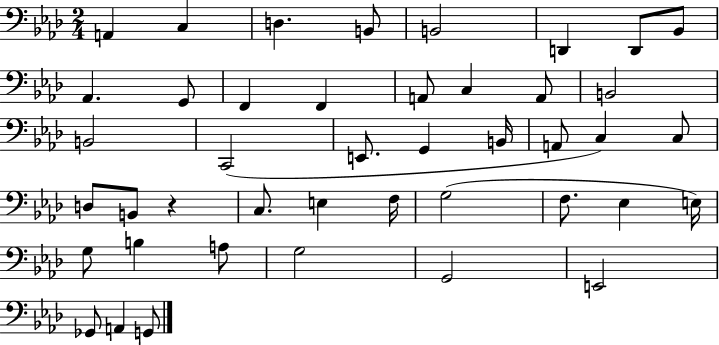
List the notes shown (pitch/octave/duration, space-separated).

A2/q C3/q D3/q. B2/e B2/h D2/q D2/e Bb2/e Ab2/q. G2/e F2/q F2/q A2/e C3/q A2/e B2/h B2/h C2/h E2/e. G2/q B2/s A2/e C3/q C3/e D3/e B2/e R/q C3/e. E3/q F3/s G3/h F3/e. Eb3/q E3/s G3/e B3/q A3/e G3/h G2/h E2/h Gb2/e A2/q G2/e